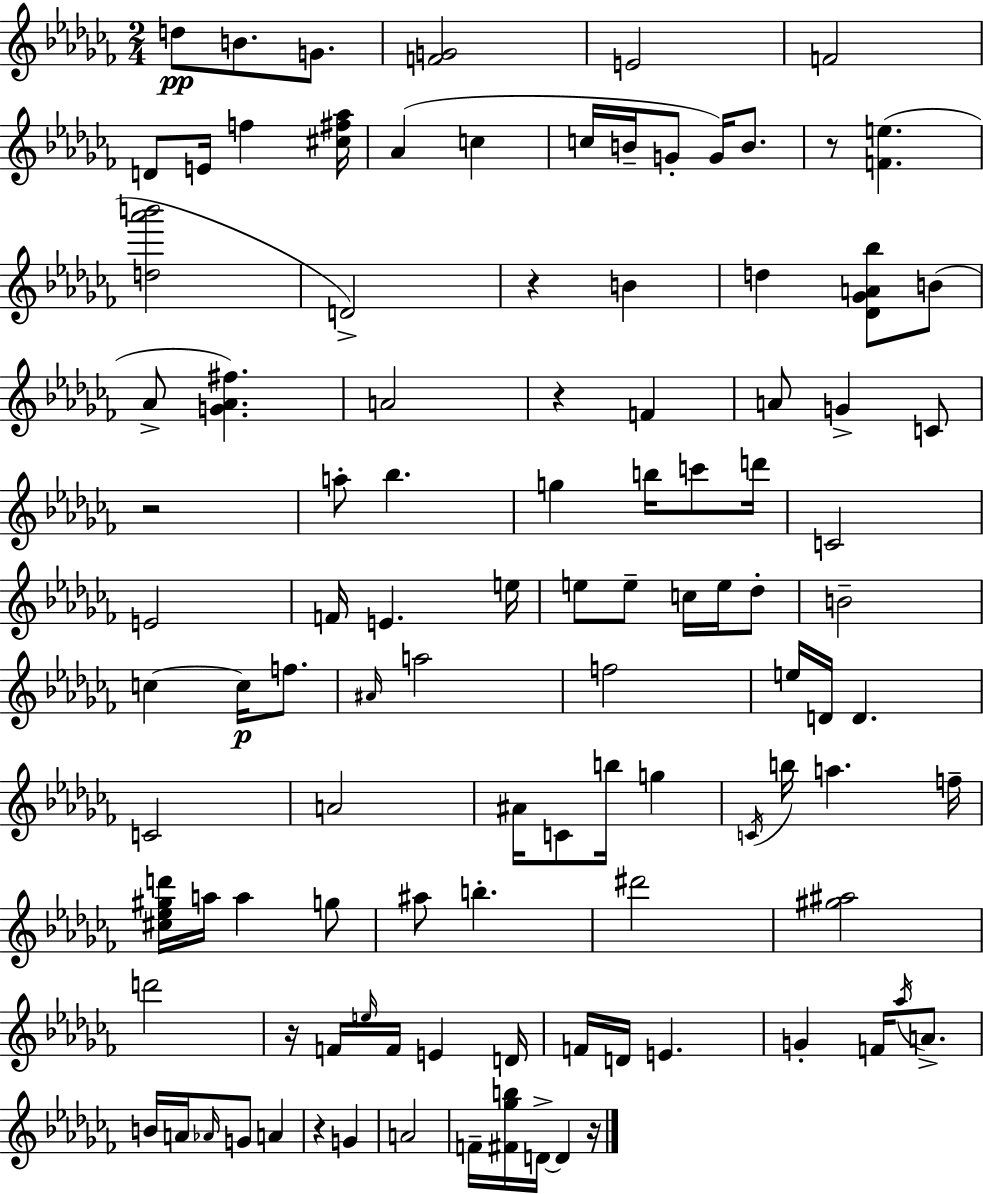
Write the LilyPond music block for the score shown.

{
  \clef treble
  \numericTimeSignature
  \time 2/4
  \key aes \minor
  d''8\pp b'8. g'8. | <f' g'>2 | e'2 | f'2 | \break d'8 e'16 f''4 <cis'' fis'' aes''>16 | aes'4( c''4 | c''16 b'16-- g'8-. g'16) b'8. | r8 <f' e''>4.( | \break <d'' aes''' b'''>2 | d'2->) | r4 b'4 | d''4 <des' ges' a' bes''>8 b'8( | \break aes'8-> <g' aes' fis''>4.) | a'2 | r4 f'4 | a'8 g'4-> c'8 | \break r2 | a''8-. bes''4. | g''4 b''16 c'''8 d'''16 | c'2 | \break e'2 | f'16 e'4. e''16 | e''8 e''8-- c''16 e''16 des''8-. | b'2-- | \break c''4~ c''16\p f''8. | \grace { ais'16 } a''2 | f''2 | e''16 d'16 d'4. | \break c'2 | a'2 | ais'16 c'8 b''16 g''4 | \acciaccatura { c'16 } b''16 a''4. f''16-- | \break <cis'' ees'' gis'' d'''>16 a''16 a''4 g''8 | ais''8 b''4.-. | dis'''2 | <gis'' ais''>2 | \break d'''2 | r16 f'16 \grace { e''16 } f'16 e'4 d'16 | f'16 d'16 e'4. | g'4-. f'16 \acciaccatura { aes''16 } a'8.-> | \break b'16 a'16 \grace { aes'16 } g'8 a'4 | r4 g'4 | a'2 | f'16-- <fis' ges'' b''>16 d'16->~ d'4 r16 | \break \bar "|."
}